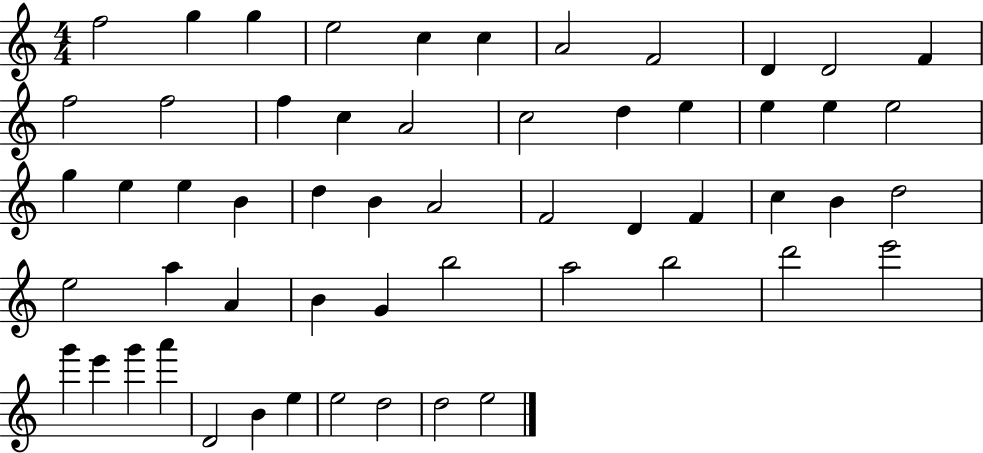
F5/h G5/q G5/q E5/h C5/q C5/q A4/h F4/h D4/q D4/h F4/q F5/h F5/h F5/q C5/q A4/h C5/h D5/q E5/q E5/q E5/q E5/h G5/q E5/q E5/q B4/q D5/q B4/q A4/h F4/h D4/q F4/q C5/q B4/q D5/h E5/h A5/q A4/q B4/q G4/q B5/h A5/h B5/h D6/h E6/h G6/q E6/q G6/q A6/q D4/h B4/q E5/q E5/h D5/h D5/h E5/h